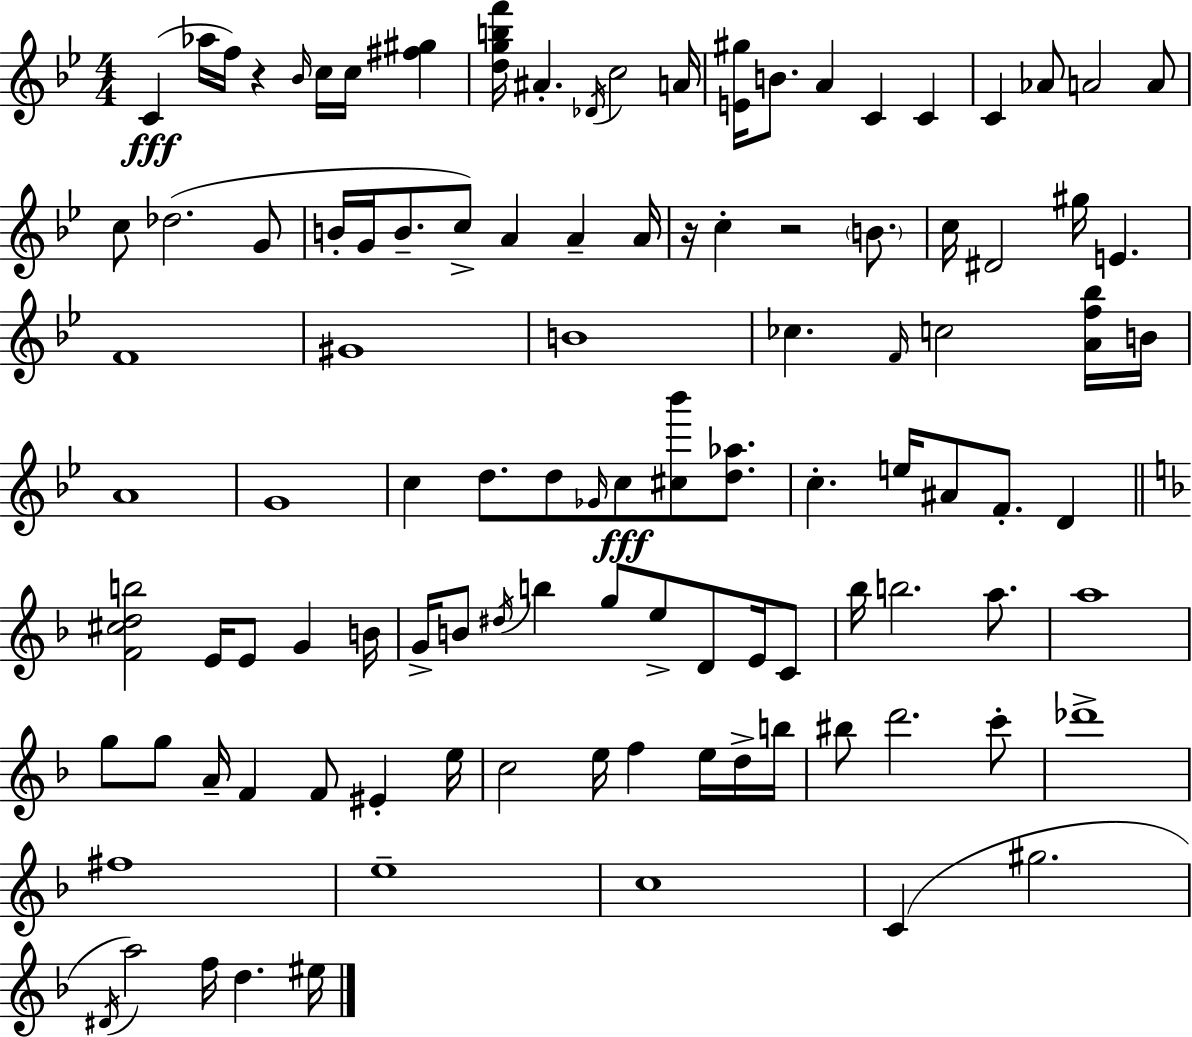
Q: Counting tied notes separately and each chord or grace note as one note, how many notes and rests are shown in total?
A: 107